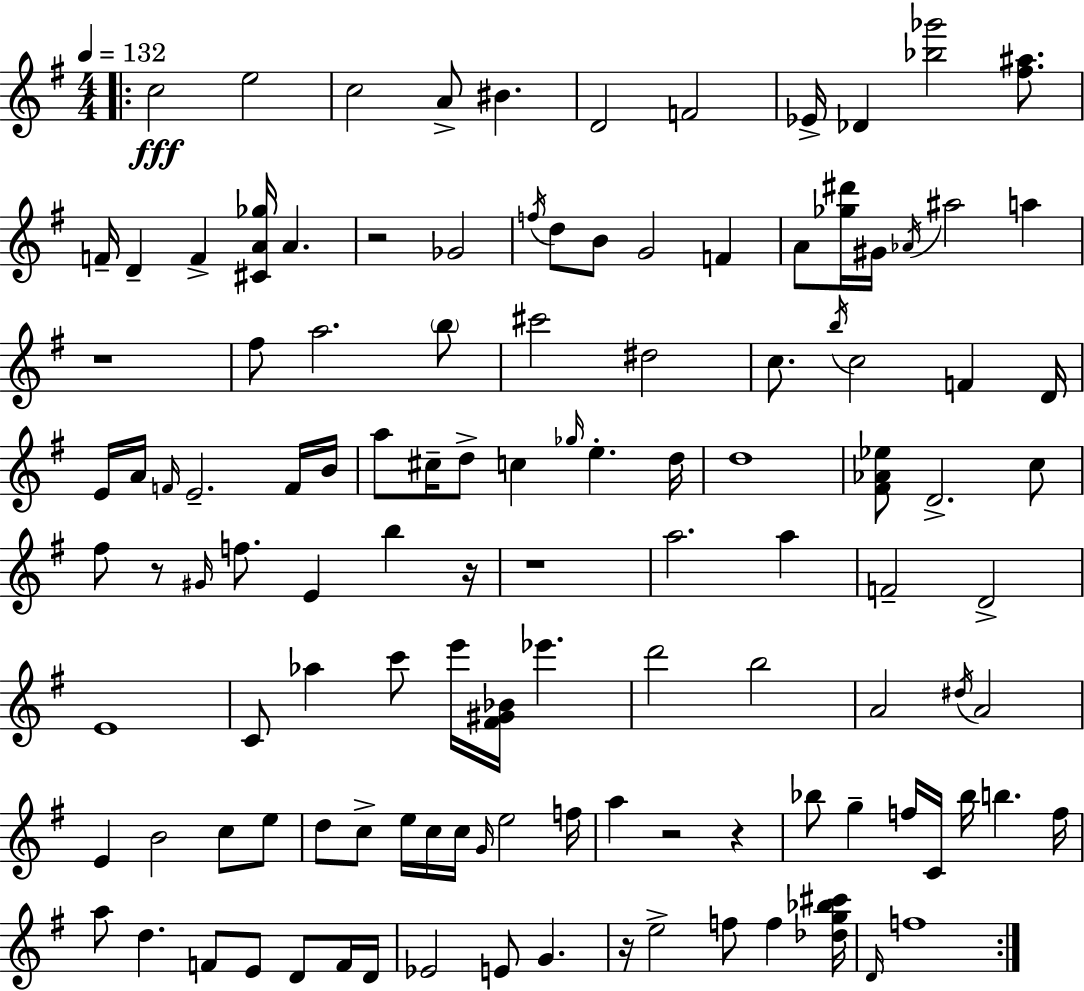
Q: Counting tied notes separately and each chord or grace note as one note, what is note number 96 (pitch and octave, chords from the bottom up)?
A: F5